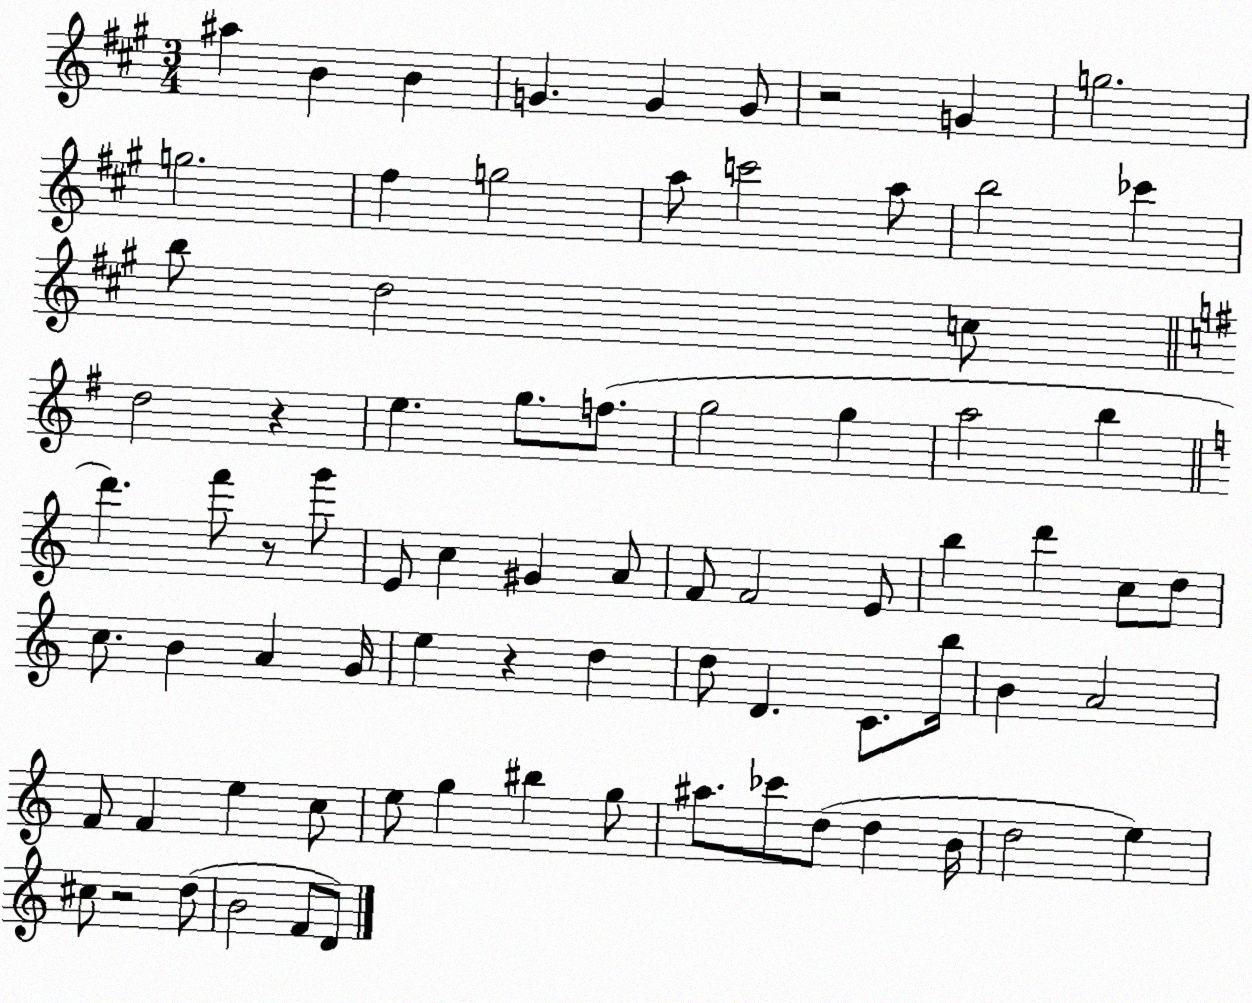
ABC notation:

X:1
T:
M:3/4
L:1/8
K:A
^a2 B2 B2 | =G3 =G2 =G | z4 =G2 | =g6 |
=g6 | f2 =g4 | a =c'4 a | b4 _c'2 |
b d4 =c ||
K:Em
d4 z2 | e3 g3/2 (=f3/2 | g4 g2 | a4 b2 ||
K:Am
d'3) f' z g' | E c2 ^G2 A | F F4 E | b2 d'2 c d |
c3/2 B2 A2 G/2 | e2 z2 d2 | d D3 C3/2 b/2 | B2 A4 |
F F2 e2 c | e g2 ^b2 g | ^a3/2 _c' (d d2 B/2 | d4 e2) |
^c z4 (d | B4 F D) |]